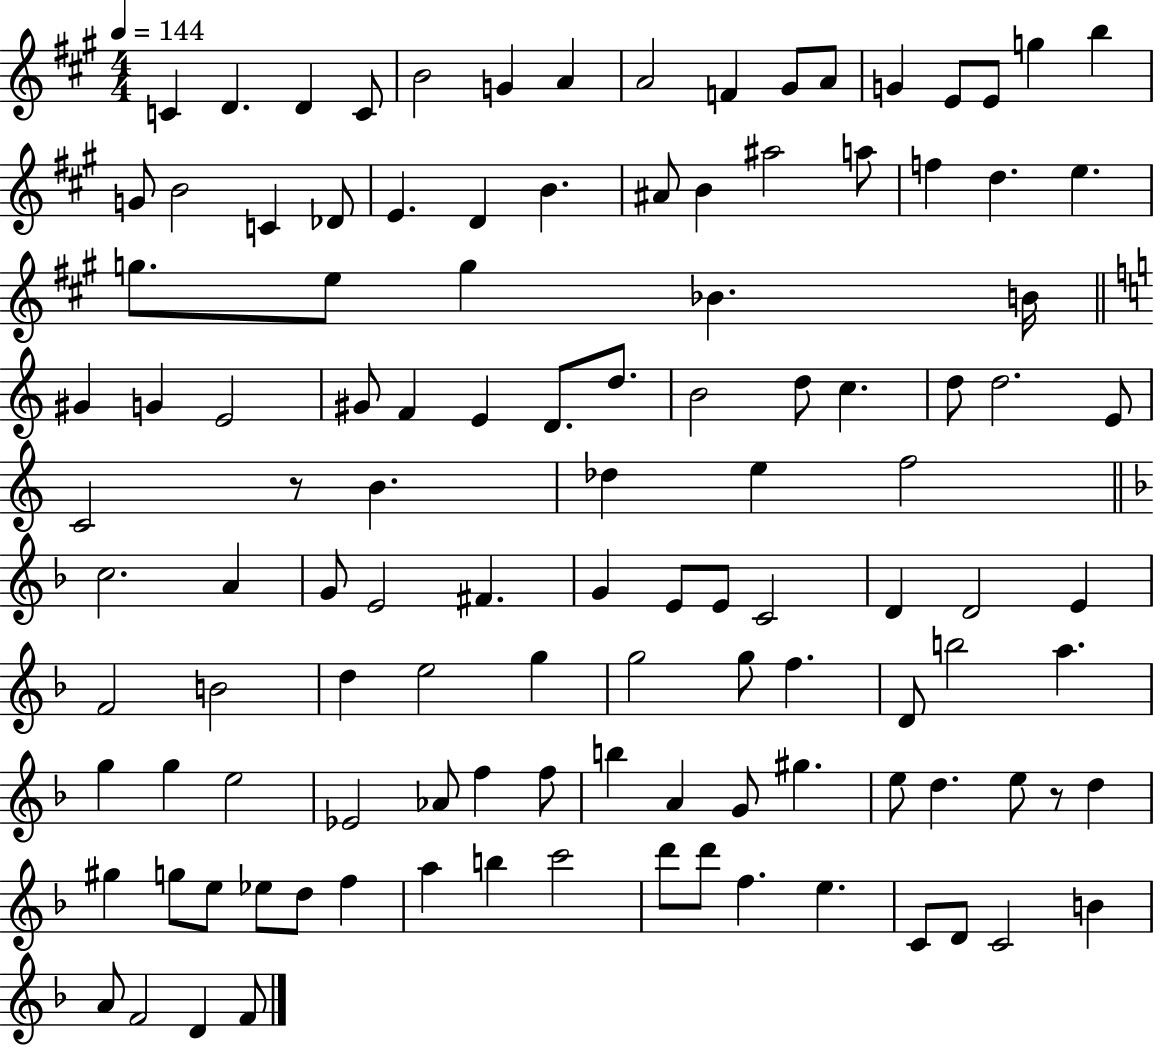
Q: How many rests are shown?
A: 2